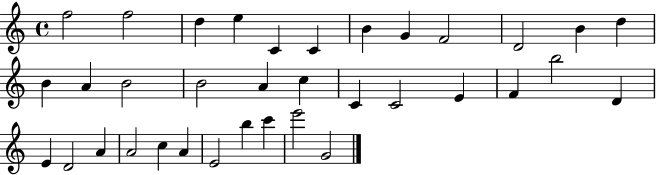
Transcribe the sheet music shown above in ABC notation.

X:1
T:
M:C
L:1/8
K:C
f4 f4 | d2 e2 C2 C2 | B2 G2 F4 | D4 B2 d2 |
B2 A2 B4 | B4 A2 c2 | C2 C4 E2 | F2 b4 D2 |
E2 D4 A2 | A4 c2 A2 | E4 b2 c'2 | e'4 G4 |]